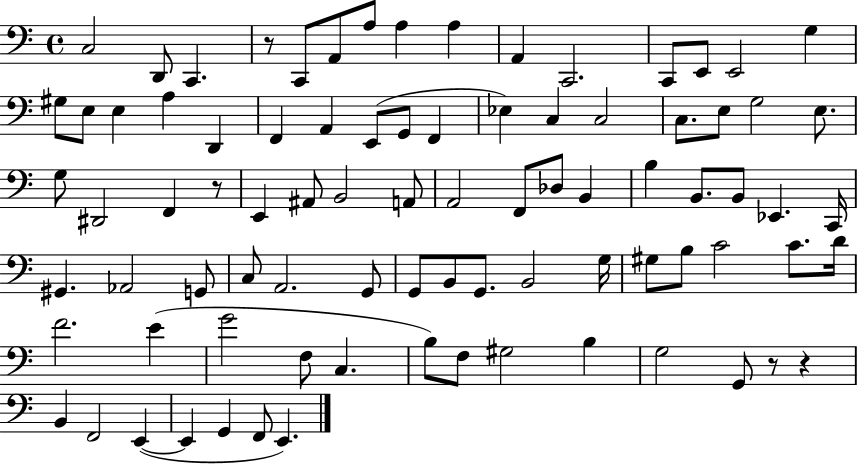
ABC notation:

X:1
T:
M:C
L:1/8
K:C clef=bass
C,4 D,, C,,3 | z C,, A,, A, A,2 A,2 | A,,2 C,,6 | C,, E,, E,,4 G,2 |
^G, E, E,2 A,2 D,,2 | F,,2 A,,2 (E,, G,, F,,2 | _E,2) C,2 C,4 | C,3/2 E, G,4 E,3/2 |
G, ^D,,4 F,,2 z | E,,2 ^A,, B,,4 =A,, | A,,4 F,, _D, B,,2 | B,2 B,,3/2 B,, _E,,3 C,,/2 |
^G,,3 _A,,4 =G,, | C, A,,6 G,, | G,, B,, G,,3/2 B,,4 G,/2 | ^G, B, C4 C3/2 D/2 |
F6 (E2 | G4 F, C,3 | B,) F, ^G,4 B,2 | G,4 G,, z z2 |
B,,2 F,,4 (E,,2- | E,,2 G,,2 F,, E,,3) |]